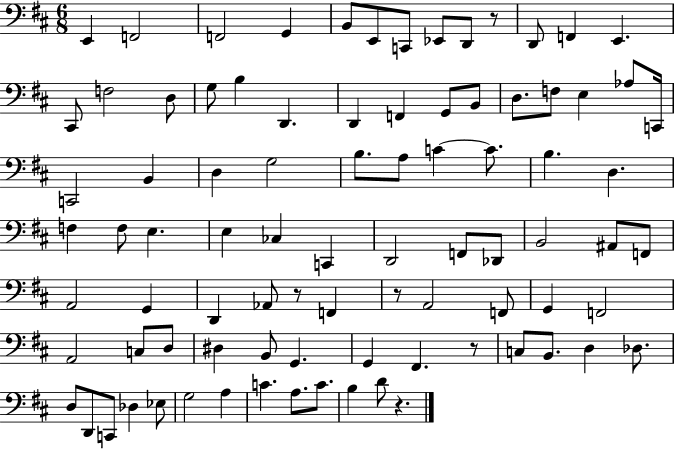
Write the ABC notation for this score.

X:1
T:
M:6/8
L:1/8
K:D clef=bass
E,,2 =F,,4 | =F,,4 G,,2 | B,, E,, =C,, _E,, D,, z | D,, =F,,2 E,,3 |
C,, =F,4 D, | G, B,2 D,,3 | D,,2 =F,,2 G,, B,, | D,3/2 =F, E,2 _A, =C,,/2 |
=C,,4 B,,2 | D,2 G,4 | B,3/2 A, =C2- =C3/2 | B,3 D,3 |
=F,2 =F, E,3 | E,2 _C,2 =C,,2 | D,,4 =F,, _D,, | B,,4 ^A,, =F,, |
A,,4 G,,2 | D,,2 _A,, z =F,,2 | z A,,4 =F,, | G,,2 =F,,4 |
A,,4 =C, D, | ^D,2 B,, G,,3 | G,,2 F,,3 z | =C, B,,3/2 D,2 _D,3/2 |
D, D,, =C,, _D,2 _E, | G,4 A,2 | =C3 A,3/2 =C3/2 | B,2 D z3 |]